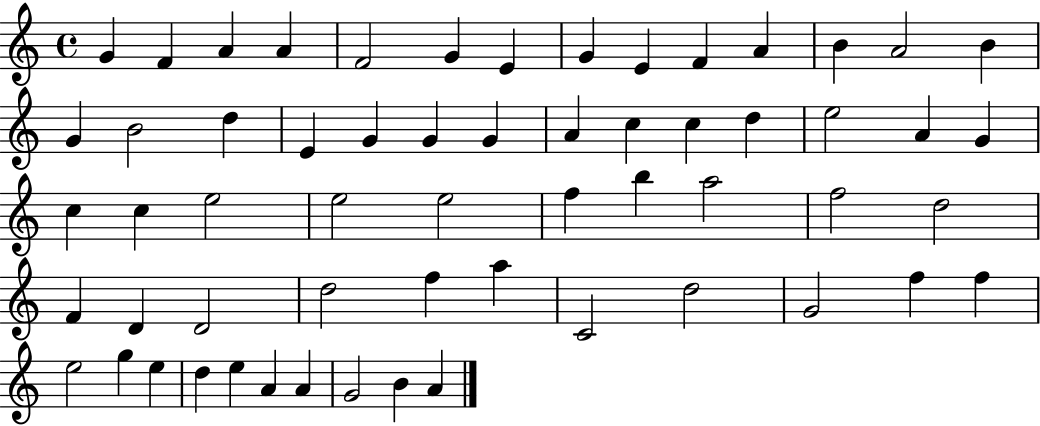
G4/q F4/q A4/q A4/q F4/h G4/q E4/q G4/q E4/q F4/q A4/q B4/q A4/h B4/q G4/q B4/h D5/q E4/q G4/q G4/q G4/q A4/q C5/q C5/q D5/q E5/h A4/q G4/q C5/q C5/q E5/h E5/h E5/h F5/q B5/q A5/h F5/h D5/h F4/q D4/q D4/h D5/h F5/q A5/q C4/h D5/h G4/h F5/q F5/q E5/h G5/q E5/q D5/q E5/q A4/q A4/q G4/h B4/q A4/q